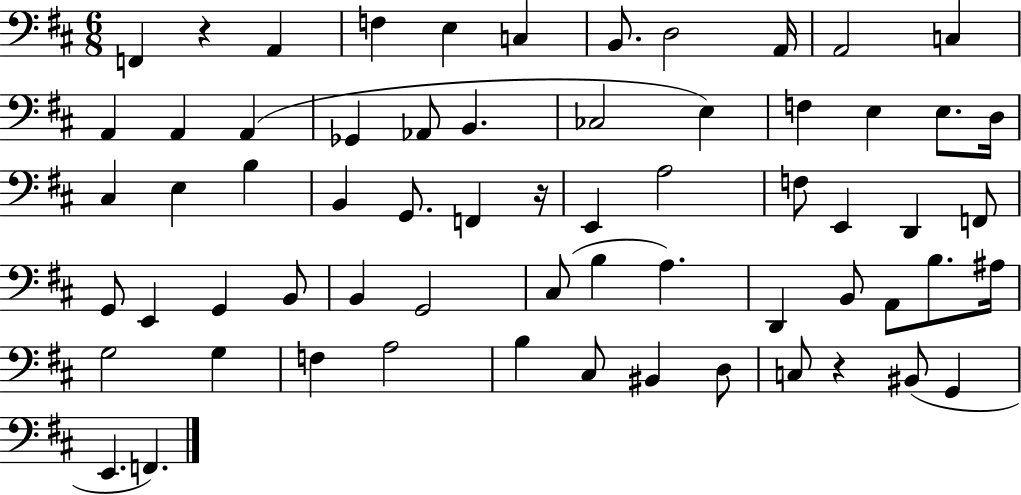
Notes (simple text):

F2/q R/q A2/q F3/q E3/q C3/q B2/e. D3/h A2/s A2/h C3/q A2/q A2/q A2/q Gb2/q Ab2/e B2/q. Cb3/h E3/q F3/q E3/q E3/e. D3/s C#3/q E3/q B3/q B2/q G2/e. F2/q R/s E2/q A3/h F3/e E2/q D2/q F2/e G2/e E2/q G2/q B2/e B2/q G2/h C#3/e B3/q A3/q. D2/q B2/e A2/e B3/e. A#3/s G3/h G3/q F3/q A3/h B3/q C#3/e B#2/q D3/e C3/e R/q B#2/e G2/q E2/q. F2/q.